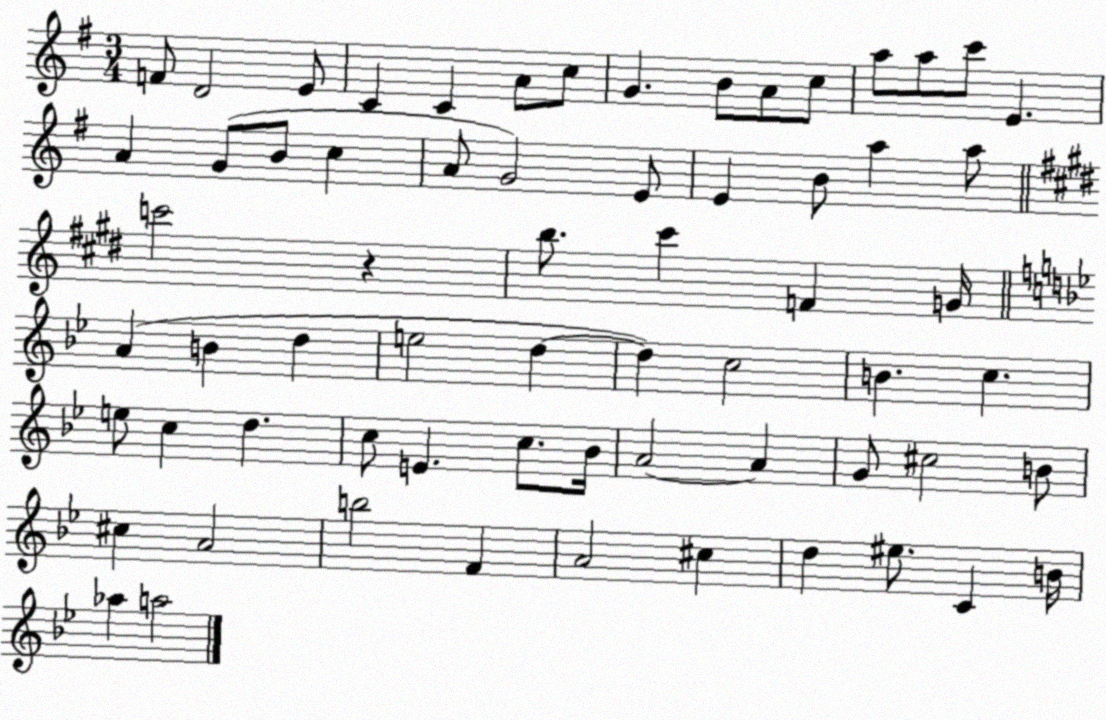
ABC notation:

X:1
T:
M:3/4
L:1/8
K:G
=F D4 E | C2 C2 A c | G3 B A c | a a c' E3 |
A2 (G B c2 | A G4) E | E2 B a2 a ||
K:E
=c'4 z2 | b3/2 c'2 =F2 =G/2 ||
K:Gm
(A2 =B2 d2 | =e4 d2- | d2) c4 | =B3 c3 |
=e c2 d3 | c =E3 c3/2 B/2 | A4- A2 | G ^c4 =B |
^c2 A4 | =b4 F2 | A4 ^c2 | d2 ^e3/2 C2 =B/2 |
_a2 =a4 |]